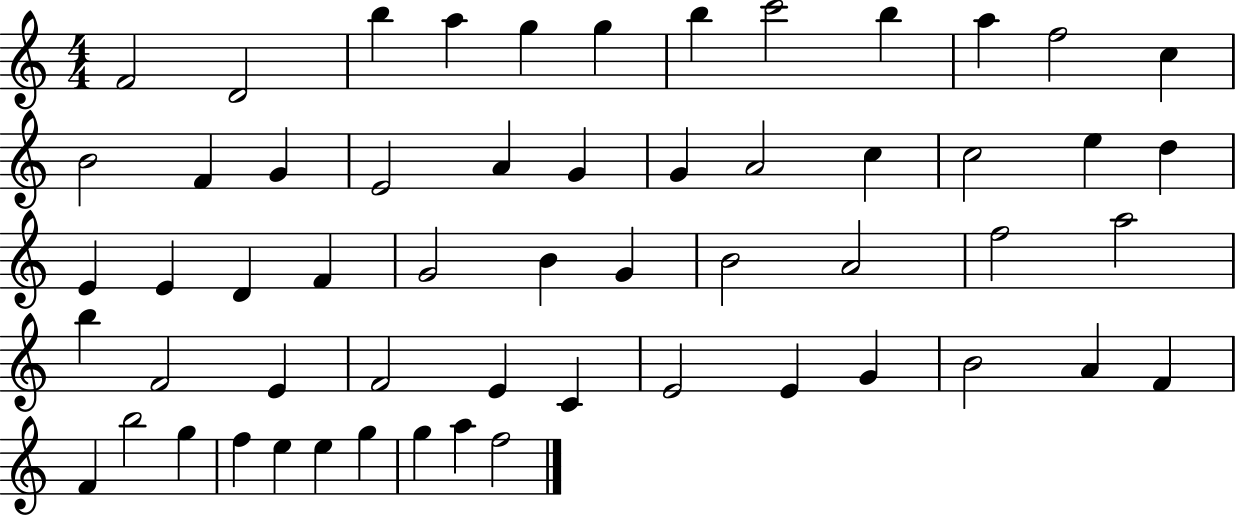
X:1
T:
M:4/4
L:1/8
K:C
F4 D4 | b2 a2 g2 g2 | b2 c'4 b2 | a2 f4 c2 |
B4 F2 G2 | E4 A2 G2 | G2 A4 c2 | c4 e2 d2 |
E2 E2 D2 F2 | G4 B2 G2 | B4 A4 | f4 a4 |
b2 F4 E2 | F4 E2 C2 | E4 E2 G2 | B4 A2 F2 |
F2 b4 g2 | f2 e2 e2 g2 | g2 a2 f4 |]